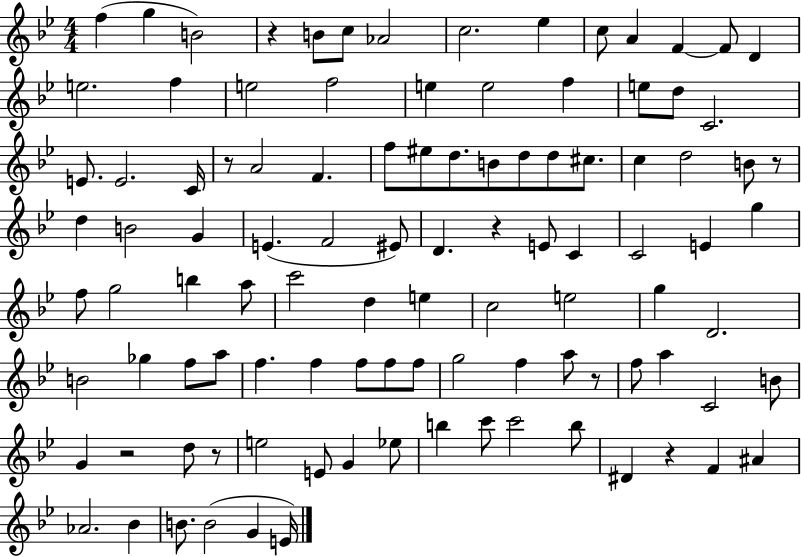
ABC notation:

X:1
T:
M:4/4
L:1/8
K:Bb
(f2 g2 =B4) | z2 =B c _A4 | c6 e2 | c A2 F2- F D2 |
=e6 f2 | =e4 f4 | =e2 =e4 f2 | =e d C6 |
=E3/2 =E6 C/2 | z A4 F3 | f ^e d3/2 =B d d ^c3/2 | c2 d4 =B z |
d2 =B4 G2 | (=E3 F4 ^E) | D3 z2 =E C2 | C4 =E2 g2 |
f g4 =b2 a | c'4 d2 =e2 | c4 =e4 | g2 D6 |
=B4 _g2 f a | f3 f2 f f f | g4 f2 a z | f a2 C4 =B |
G2 z4 d z | =e4 =E G2 _e | =b2 c' c'4 =b | ^D2 z2 F2 ^A2 |
_A6 B2 | =B3/2 (=B4 G2 =E/2) |]